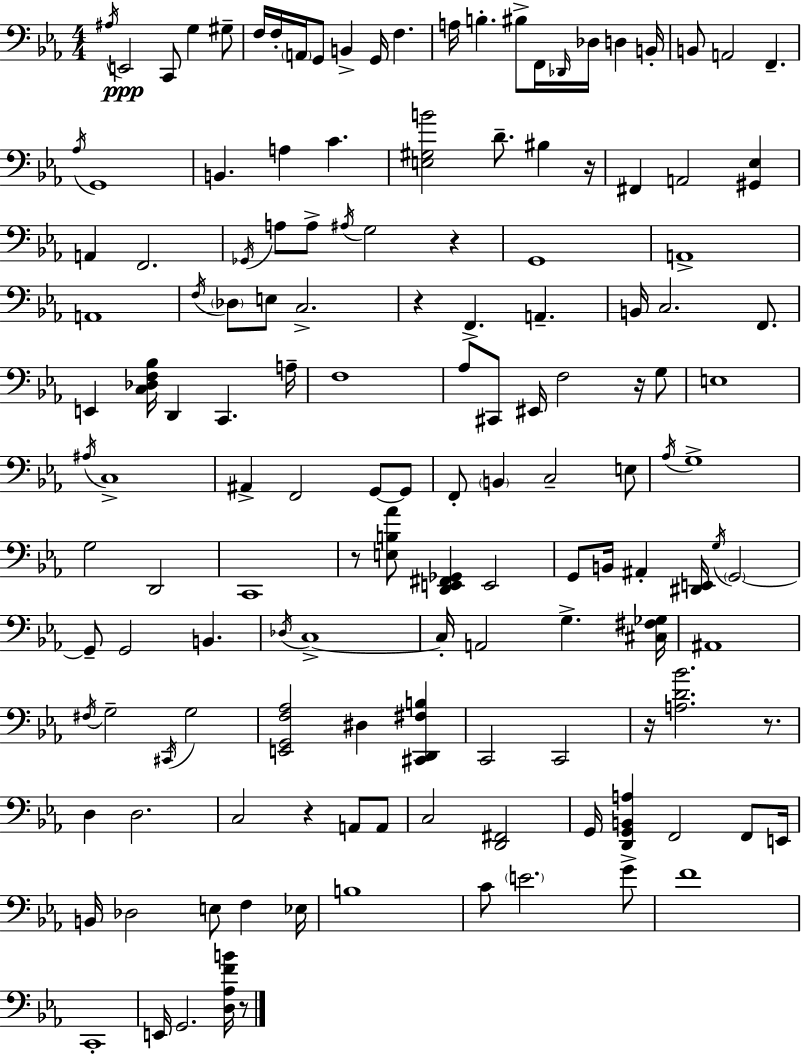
{A#3/s} E2/h C2/e G3/q G#3/e F3/s F3/s A2/s G2/e B2/q G2/s F3/q. A3/s B3/q. B#3/e F2/s {Db2/s} Db3/s D3/q B2/s B2/e A2/h F2/q. {Ab3/s} G2/w B2/q. A3/q C4/q. [E3,G#3,B4]/h D4/e. B#3/q R/s F#2/q A2/h [G#2,Eb3]/q A2/q F2/h. {Gb2/s} A3/e A3/e {A#3/s} G3/h R/q G2/w A2/w A2/w {F3/s} Db3/e E3/e C3/h. R/q F2/q. A2/q. B2/s C3/h. F2/e. E2/q [C3,Db3,F3,Bb3]/s D2/q C2/q. A3/s F3/w Ab3/e C#2/e E#2/s F3/h R/s G3/e E3/w {A#3/s} C3/w A#2/q F2/h G2/e G2/e F2/e B2/q C3/h E3/e {Ab3/s} G3/w G3/h D2/h C2/w R/e [E3,B3,Ab4]/e [D2,E2,F#2,Gb2]/q E2/h G2/e B2/s A#2/q [D#2,E2]/s {G3/s} G2/h G2/e G2/h B2/q. {Db3/s} C3/w C3/s A2/h G3/q. [C#3,F#3,Gb3]/s A#2/w {F#3/s} G3/h {C#2/s} G3/h [E2,G2,F3,Ab3]/h D#3/q [C#2,D2,F#3,B3]/q C2/h C2/h R/s [A3,D4,Bb4]/h. R/e. D3/q D3/h. C3/h R/q A2/e A2/e C3/h [D2,F#2]/h G2/s [D2,G2,B2,A3]/q F2/h F2/e E2/s B2/s Db3/h E3/e F3/q Eb3/s B3/w C4/e E4/h. G4/e F4/w C2/w E2/s G2/h. [D3,Ab3,F4,B4]/s R/e